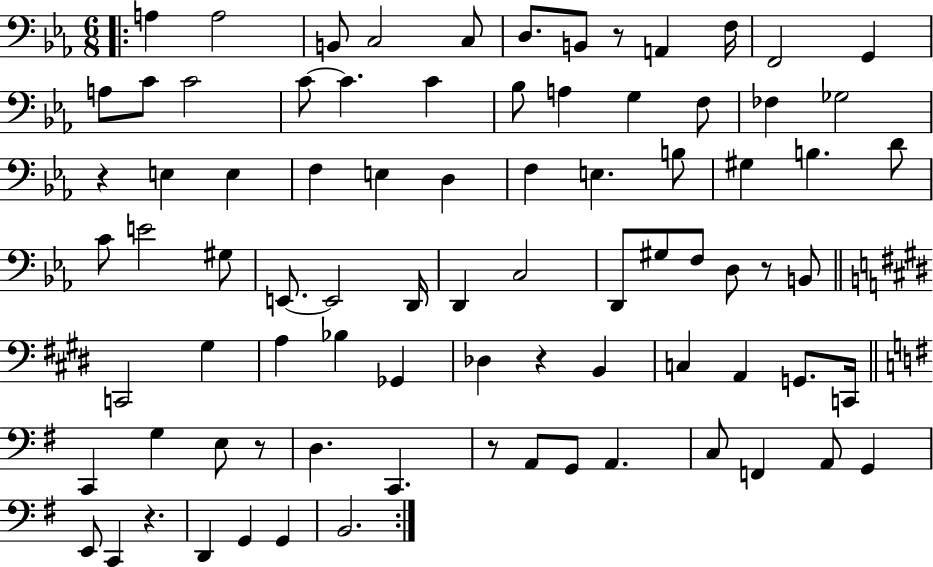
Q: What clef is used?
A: bass